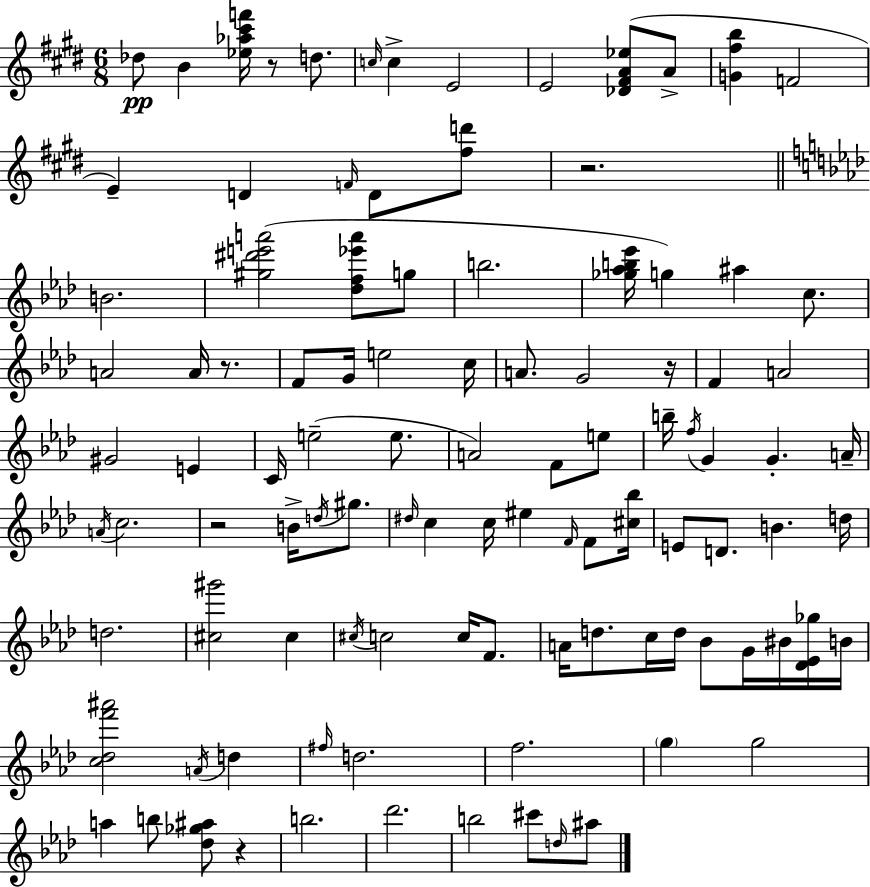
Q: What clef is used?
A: treble